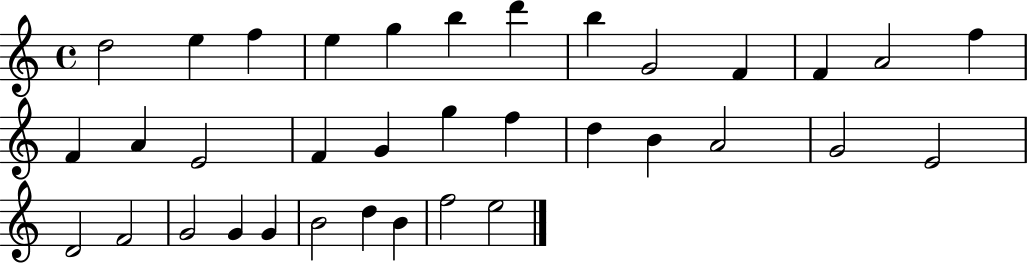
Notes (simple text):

D5/h E5/q F5/q E5/q G5/q B5/q D6/q B5/q G4/h F4/q F4/q A4/h F5/q F4/q A4/q E4/h F4/q G4/q G5/q F5/q D5/q B4/q A4/h G4/h E4/h D4/h F4/h G4/h G4/q G4/q B4/h D5/q B4/q F5/h E5/h